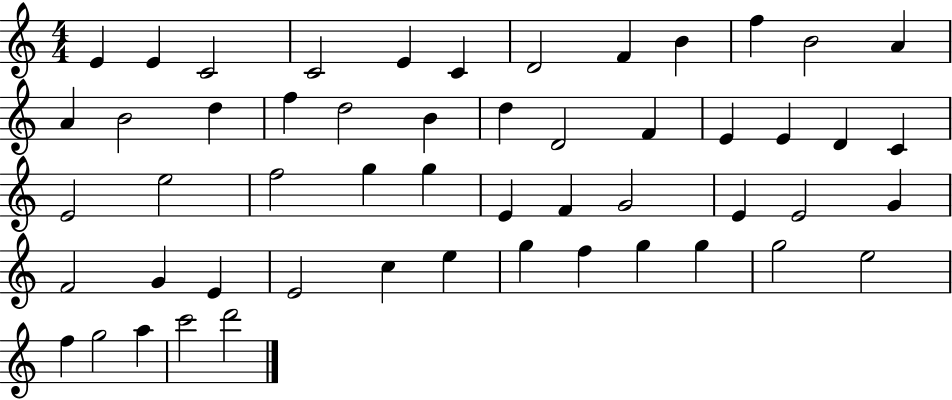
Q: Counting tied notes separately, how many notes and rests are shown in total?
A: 53